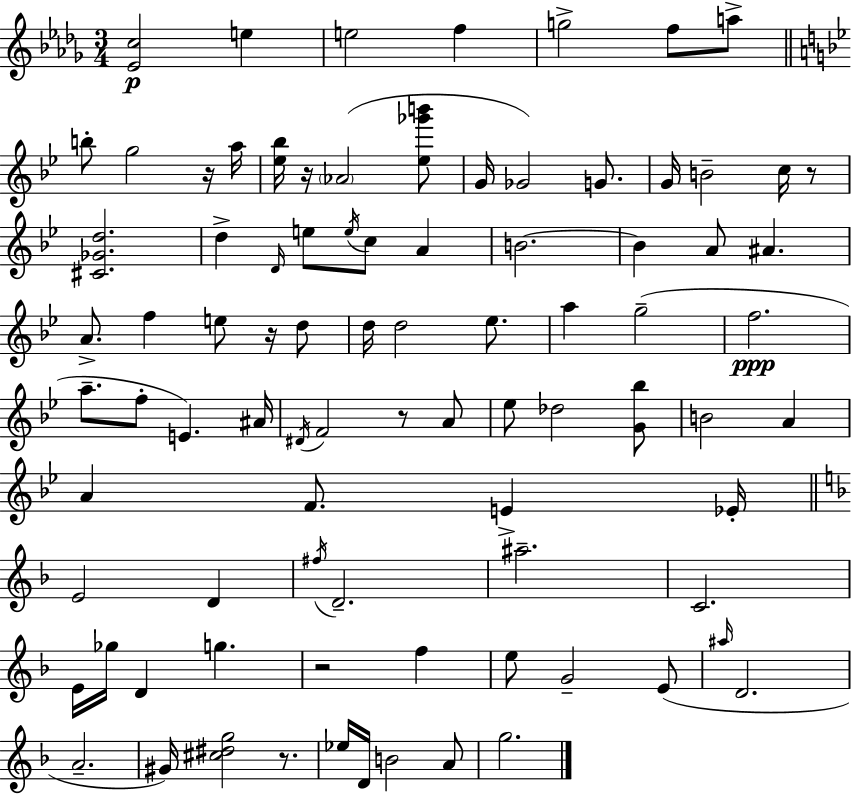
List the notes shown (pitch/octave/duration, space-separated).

[Eb4,C5]/h E5/q E5/h F5/q G5/h F5/e A5/e B5/e G5/h R/s A5/s [Eb5,Bb5]/s R/s Ab4/h [Eb5,Gb6,B6]/e G4/s Gb4/h G4/e. G4/s B4/h C5/s R/e [C#4,Gb4,D5]/h. D5/q {D4/s} E5/e {E5/s} C5/e A4/q B4/h. B4/q A4/e A#4/q. A4/e. F5/q E5/e R/s D5/e D5/s D5/h Eb5/e. A5/q G5/h F5/h. A5/e. F5/e E4/q. A#4/s {D#4/s} F4/h R/e A4/e Eb5/e Db5/h [G4,Bb5]/e B4/h A4/q A4/q F4/e. E4/q Eb4/s E4/h D4/q {F#5/s} D4/h. A#5/h. C4/h. E4/s Gb5/s D4/q G5/q. R/h F5/q E5/e G4/h E4/e {A#5/s} D4/h. A4/h. G#4/s [C#5,D#5,G5]/h R/e. Eb5/s D4/s B4/h A4/e G5/h.